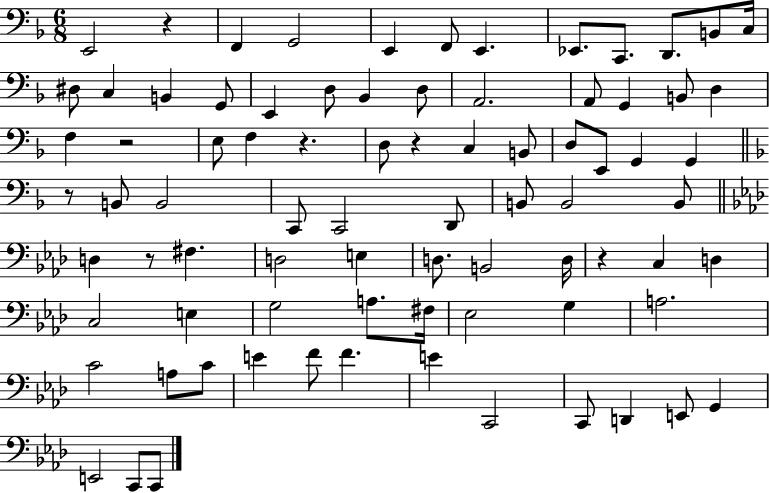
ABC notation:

X:1
T:
M:6/8
L:1/8
K:F clef=bass
E,,4 z2 | F,,2 G,,4 | E,,2 F,, E,,3 | _E,,3/2 C,,3/2 D,,3/2 =B,, C,/2 |
^D, C,2 =B,,2 G,, | E,,2 D, B,,2 D, | A,,6 | A,, G,,2 =B,, D,2 |
F,2 z4 | E, F,2 z3 | D, z2 C,2 =B,, | D, E,, G,,2 G,,2 ||
K:F clef=bass
z =B,, =B,,4 | C,, C,,4 D,, | =B,, =B,,4 =B,, ||
K:Ab clef=bass
=D,2 z ^F,3 | =D,4 =E,2 | =D,3/2 =B,,4 =D,/2 | z2 C,2 =D,2 |
C,4 =E,2 | G,4 =A,3/2 ^F,/2 | E,4 G,2 | =A,6 |
C4 =A, C | =E2 F F3 | =E2 C,,4 | C,, =D,,2 =E,, G,,2 |
=E,,4 C,, C,, |]